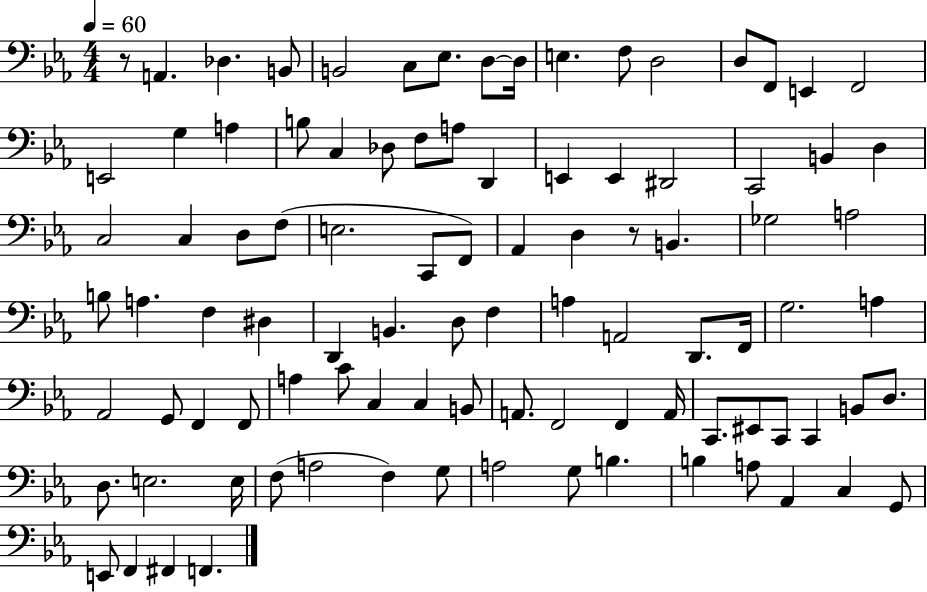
R/e A2/q. Db3/q. B2/e B2/h C3/e Eb3/e. D3/e D3/s E3/q. F3/e D3/h D3/e F2/e E2/q F2/h E2/h G3/q A3/q B3/e C3/q Db3/e F3/e A3/e D2/q E2/q E2/q D#2/h C2/h B2/q D3/q C3/h C3/q D3/e F3/e E3/h. C2/e F2/e Ab2/q D3/q R/e B2/q. Gb3/h A3/h B3/e A3/q. F3/q D#3/q D2/q B2/q. D3/e F3/q A3/q A2/h D2/e. F2/s G3/h. A3/q Ab2/h G2/e F2/q F2/e A3/q C4/e C3/q C3/q B2/e A2/e. F2/h F2/q A2/s C2/e. E#2/e C2/e C2/q B2/e D3/e. D3/e. E3/h. E3/s F3/e A3/h F3/q G3/e A3/h G3/e B3/q. B3/q A3/e Ab2/q C3/q G2/e E2/e F2/q F#2/q F2/q.